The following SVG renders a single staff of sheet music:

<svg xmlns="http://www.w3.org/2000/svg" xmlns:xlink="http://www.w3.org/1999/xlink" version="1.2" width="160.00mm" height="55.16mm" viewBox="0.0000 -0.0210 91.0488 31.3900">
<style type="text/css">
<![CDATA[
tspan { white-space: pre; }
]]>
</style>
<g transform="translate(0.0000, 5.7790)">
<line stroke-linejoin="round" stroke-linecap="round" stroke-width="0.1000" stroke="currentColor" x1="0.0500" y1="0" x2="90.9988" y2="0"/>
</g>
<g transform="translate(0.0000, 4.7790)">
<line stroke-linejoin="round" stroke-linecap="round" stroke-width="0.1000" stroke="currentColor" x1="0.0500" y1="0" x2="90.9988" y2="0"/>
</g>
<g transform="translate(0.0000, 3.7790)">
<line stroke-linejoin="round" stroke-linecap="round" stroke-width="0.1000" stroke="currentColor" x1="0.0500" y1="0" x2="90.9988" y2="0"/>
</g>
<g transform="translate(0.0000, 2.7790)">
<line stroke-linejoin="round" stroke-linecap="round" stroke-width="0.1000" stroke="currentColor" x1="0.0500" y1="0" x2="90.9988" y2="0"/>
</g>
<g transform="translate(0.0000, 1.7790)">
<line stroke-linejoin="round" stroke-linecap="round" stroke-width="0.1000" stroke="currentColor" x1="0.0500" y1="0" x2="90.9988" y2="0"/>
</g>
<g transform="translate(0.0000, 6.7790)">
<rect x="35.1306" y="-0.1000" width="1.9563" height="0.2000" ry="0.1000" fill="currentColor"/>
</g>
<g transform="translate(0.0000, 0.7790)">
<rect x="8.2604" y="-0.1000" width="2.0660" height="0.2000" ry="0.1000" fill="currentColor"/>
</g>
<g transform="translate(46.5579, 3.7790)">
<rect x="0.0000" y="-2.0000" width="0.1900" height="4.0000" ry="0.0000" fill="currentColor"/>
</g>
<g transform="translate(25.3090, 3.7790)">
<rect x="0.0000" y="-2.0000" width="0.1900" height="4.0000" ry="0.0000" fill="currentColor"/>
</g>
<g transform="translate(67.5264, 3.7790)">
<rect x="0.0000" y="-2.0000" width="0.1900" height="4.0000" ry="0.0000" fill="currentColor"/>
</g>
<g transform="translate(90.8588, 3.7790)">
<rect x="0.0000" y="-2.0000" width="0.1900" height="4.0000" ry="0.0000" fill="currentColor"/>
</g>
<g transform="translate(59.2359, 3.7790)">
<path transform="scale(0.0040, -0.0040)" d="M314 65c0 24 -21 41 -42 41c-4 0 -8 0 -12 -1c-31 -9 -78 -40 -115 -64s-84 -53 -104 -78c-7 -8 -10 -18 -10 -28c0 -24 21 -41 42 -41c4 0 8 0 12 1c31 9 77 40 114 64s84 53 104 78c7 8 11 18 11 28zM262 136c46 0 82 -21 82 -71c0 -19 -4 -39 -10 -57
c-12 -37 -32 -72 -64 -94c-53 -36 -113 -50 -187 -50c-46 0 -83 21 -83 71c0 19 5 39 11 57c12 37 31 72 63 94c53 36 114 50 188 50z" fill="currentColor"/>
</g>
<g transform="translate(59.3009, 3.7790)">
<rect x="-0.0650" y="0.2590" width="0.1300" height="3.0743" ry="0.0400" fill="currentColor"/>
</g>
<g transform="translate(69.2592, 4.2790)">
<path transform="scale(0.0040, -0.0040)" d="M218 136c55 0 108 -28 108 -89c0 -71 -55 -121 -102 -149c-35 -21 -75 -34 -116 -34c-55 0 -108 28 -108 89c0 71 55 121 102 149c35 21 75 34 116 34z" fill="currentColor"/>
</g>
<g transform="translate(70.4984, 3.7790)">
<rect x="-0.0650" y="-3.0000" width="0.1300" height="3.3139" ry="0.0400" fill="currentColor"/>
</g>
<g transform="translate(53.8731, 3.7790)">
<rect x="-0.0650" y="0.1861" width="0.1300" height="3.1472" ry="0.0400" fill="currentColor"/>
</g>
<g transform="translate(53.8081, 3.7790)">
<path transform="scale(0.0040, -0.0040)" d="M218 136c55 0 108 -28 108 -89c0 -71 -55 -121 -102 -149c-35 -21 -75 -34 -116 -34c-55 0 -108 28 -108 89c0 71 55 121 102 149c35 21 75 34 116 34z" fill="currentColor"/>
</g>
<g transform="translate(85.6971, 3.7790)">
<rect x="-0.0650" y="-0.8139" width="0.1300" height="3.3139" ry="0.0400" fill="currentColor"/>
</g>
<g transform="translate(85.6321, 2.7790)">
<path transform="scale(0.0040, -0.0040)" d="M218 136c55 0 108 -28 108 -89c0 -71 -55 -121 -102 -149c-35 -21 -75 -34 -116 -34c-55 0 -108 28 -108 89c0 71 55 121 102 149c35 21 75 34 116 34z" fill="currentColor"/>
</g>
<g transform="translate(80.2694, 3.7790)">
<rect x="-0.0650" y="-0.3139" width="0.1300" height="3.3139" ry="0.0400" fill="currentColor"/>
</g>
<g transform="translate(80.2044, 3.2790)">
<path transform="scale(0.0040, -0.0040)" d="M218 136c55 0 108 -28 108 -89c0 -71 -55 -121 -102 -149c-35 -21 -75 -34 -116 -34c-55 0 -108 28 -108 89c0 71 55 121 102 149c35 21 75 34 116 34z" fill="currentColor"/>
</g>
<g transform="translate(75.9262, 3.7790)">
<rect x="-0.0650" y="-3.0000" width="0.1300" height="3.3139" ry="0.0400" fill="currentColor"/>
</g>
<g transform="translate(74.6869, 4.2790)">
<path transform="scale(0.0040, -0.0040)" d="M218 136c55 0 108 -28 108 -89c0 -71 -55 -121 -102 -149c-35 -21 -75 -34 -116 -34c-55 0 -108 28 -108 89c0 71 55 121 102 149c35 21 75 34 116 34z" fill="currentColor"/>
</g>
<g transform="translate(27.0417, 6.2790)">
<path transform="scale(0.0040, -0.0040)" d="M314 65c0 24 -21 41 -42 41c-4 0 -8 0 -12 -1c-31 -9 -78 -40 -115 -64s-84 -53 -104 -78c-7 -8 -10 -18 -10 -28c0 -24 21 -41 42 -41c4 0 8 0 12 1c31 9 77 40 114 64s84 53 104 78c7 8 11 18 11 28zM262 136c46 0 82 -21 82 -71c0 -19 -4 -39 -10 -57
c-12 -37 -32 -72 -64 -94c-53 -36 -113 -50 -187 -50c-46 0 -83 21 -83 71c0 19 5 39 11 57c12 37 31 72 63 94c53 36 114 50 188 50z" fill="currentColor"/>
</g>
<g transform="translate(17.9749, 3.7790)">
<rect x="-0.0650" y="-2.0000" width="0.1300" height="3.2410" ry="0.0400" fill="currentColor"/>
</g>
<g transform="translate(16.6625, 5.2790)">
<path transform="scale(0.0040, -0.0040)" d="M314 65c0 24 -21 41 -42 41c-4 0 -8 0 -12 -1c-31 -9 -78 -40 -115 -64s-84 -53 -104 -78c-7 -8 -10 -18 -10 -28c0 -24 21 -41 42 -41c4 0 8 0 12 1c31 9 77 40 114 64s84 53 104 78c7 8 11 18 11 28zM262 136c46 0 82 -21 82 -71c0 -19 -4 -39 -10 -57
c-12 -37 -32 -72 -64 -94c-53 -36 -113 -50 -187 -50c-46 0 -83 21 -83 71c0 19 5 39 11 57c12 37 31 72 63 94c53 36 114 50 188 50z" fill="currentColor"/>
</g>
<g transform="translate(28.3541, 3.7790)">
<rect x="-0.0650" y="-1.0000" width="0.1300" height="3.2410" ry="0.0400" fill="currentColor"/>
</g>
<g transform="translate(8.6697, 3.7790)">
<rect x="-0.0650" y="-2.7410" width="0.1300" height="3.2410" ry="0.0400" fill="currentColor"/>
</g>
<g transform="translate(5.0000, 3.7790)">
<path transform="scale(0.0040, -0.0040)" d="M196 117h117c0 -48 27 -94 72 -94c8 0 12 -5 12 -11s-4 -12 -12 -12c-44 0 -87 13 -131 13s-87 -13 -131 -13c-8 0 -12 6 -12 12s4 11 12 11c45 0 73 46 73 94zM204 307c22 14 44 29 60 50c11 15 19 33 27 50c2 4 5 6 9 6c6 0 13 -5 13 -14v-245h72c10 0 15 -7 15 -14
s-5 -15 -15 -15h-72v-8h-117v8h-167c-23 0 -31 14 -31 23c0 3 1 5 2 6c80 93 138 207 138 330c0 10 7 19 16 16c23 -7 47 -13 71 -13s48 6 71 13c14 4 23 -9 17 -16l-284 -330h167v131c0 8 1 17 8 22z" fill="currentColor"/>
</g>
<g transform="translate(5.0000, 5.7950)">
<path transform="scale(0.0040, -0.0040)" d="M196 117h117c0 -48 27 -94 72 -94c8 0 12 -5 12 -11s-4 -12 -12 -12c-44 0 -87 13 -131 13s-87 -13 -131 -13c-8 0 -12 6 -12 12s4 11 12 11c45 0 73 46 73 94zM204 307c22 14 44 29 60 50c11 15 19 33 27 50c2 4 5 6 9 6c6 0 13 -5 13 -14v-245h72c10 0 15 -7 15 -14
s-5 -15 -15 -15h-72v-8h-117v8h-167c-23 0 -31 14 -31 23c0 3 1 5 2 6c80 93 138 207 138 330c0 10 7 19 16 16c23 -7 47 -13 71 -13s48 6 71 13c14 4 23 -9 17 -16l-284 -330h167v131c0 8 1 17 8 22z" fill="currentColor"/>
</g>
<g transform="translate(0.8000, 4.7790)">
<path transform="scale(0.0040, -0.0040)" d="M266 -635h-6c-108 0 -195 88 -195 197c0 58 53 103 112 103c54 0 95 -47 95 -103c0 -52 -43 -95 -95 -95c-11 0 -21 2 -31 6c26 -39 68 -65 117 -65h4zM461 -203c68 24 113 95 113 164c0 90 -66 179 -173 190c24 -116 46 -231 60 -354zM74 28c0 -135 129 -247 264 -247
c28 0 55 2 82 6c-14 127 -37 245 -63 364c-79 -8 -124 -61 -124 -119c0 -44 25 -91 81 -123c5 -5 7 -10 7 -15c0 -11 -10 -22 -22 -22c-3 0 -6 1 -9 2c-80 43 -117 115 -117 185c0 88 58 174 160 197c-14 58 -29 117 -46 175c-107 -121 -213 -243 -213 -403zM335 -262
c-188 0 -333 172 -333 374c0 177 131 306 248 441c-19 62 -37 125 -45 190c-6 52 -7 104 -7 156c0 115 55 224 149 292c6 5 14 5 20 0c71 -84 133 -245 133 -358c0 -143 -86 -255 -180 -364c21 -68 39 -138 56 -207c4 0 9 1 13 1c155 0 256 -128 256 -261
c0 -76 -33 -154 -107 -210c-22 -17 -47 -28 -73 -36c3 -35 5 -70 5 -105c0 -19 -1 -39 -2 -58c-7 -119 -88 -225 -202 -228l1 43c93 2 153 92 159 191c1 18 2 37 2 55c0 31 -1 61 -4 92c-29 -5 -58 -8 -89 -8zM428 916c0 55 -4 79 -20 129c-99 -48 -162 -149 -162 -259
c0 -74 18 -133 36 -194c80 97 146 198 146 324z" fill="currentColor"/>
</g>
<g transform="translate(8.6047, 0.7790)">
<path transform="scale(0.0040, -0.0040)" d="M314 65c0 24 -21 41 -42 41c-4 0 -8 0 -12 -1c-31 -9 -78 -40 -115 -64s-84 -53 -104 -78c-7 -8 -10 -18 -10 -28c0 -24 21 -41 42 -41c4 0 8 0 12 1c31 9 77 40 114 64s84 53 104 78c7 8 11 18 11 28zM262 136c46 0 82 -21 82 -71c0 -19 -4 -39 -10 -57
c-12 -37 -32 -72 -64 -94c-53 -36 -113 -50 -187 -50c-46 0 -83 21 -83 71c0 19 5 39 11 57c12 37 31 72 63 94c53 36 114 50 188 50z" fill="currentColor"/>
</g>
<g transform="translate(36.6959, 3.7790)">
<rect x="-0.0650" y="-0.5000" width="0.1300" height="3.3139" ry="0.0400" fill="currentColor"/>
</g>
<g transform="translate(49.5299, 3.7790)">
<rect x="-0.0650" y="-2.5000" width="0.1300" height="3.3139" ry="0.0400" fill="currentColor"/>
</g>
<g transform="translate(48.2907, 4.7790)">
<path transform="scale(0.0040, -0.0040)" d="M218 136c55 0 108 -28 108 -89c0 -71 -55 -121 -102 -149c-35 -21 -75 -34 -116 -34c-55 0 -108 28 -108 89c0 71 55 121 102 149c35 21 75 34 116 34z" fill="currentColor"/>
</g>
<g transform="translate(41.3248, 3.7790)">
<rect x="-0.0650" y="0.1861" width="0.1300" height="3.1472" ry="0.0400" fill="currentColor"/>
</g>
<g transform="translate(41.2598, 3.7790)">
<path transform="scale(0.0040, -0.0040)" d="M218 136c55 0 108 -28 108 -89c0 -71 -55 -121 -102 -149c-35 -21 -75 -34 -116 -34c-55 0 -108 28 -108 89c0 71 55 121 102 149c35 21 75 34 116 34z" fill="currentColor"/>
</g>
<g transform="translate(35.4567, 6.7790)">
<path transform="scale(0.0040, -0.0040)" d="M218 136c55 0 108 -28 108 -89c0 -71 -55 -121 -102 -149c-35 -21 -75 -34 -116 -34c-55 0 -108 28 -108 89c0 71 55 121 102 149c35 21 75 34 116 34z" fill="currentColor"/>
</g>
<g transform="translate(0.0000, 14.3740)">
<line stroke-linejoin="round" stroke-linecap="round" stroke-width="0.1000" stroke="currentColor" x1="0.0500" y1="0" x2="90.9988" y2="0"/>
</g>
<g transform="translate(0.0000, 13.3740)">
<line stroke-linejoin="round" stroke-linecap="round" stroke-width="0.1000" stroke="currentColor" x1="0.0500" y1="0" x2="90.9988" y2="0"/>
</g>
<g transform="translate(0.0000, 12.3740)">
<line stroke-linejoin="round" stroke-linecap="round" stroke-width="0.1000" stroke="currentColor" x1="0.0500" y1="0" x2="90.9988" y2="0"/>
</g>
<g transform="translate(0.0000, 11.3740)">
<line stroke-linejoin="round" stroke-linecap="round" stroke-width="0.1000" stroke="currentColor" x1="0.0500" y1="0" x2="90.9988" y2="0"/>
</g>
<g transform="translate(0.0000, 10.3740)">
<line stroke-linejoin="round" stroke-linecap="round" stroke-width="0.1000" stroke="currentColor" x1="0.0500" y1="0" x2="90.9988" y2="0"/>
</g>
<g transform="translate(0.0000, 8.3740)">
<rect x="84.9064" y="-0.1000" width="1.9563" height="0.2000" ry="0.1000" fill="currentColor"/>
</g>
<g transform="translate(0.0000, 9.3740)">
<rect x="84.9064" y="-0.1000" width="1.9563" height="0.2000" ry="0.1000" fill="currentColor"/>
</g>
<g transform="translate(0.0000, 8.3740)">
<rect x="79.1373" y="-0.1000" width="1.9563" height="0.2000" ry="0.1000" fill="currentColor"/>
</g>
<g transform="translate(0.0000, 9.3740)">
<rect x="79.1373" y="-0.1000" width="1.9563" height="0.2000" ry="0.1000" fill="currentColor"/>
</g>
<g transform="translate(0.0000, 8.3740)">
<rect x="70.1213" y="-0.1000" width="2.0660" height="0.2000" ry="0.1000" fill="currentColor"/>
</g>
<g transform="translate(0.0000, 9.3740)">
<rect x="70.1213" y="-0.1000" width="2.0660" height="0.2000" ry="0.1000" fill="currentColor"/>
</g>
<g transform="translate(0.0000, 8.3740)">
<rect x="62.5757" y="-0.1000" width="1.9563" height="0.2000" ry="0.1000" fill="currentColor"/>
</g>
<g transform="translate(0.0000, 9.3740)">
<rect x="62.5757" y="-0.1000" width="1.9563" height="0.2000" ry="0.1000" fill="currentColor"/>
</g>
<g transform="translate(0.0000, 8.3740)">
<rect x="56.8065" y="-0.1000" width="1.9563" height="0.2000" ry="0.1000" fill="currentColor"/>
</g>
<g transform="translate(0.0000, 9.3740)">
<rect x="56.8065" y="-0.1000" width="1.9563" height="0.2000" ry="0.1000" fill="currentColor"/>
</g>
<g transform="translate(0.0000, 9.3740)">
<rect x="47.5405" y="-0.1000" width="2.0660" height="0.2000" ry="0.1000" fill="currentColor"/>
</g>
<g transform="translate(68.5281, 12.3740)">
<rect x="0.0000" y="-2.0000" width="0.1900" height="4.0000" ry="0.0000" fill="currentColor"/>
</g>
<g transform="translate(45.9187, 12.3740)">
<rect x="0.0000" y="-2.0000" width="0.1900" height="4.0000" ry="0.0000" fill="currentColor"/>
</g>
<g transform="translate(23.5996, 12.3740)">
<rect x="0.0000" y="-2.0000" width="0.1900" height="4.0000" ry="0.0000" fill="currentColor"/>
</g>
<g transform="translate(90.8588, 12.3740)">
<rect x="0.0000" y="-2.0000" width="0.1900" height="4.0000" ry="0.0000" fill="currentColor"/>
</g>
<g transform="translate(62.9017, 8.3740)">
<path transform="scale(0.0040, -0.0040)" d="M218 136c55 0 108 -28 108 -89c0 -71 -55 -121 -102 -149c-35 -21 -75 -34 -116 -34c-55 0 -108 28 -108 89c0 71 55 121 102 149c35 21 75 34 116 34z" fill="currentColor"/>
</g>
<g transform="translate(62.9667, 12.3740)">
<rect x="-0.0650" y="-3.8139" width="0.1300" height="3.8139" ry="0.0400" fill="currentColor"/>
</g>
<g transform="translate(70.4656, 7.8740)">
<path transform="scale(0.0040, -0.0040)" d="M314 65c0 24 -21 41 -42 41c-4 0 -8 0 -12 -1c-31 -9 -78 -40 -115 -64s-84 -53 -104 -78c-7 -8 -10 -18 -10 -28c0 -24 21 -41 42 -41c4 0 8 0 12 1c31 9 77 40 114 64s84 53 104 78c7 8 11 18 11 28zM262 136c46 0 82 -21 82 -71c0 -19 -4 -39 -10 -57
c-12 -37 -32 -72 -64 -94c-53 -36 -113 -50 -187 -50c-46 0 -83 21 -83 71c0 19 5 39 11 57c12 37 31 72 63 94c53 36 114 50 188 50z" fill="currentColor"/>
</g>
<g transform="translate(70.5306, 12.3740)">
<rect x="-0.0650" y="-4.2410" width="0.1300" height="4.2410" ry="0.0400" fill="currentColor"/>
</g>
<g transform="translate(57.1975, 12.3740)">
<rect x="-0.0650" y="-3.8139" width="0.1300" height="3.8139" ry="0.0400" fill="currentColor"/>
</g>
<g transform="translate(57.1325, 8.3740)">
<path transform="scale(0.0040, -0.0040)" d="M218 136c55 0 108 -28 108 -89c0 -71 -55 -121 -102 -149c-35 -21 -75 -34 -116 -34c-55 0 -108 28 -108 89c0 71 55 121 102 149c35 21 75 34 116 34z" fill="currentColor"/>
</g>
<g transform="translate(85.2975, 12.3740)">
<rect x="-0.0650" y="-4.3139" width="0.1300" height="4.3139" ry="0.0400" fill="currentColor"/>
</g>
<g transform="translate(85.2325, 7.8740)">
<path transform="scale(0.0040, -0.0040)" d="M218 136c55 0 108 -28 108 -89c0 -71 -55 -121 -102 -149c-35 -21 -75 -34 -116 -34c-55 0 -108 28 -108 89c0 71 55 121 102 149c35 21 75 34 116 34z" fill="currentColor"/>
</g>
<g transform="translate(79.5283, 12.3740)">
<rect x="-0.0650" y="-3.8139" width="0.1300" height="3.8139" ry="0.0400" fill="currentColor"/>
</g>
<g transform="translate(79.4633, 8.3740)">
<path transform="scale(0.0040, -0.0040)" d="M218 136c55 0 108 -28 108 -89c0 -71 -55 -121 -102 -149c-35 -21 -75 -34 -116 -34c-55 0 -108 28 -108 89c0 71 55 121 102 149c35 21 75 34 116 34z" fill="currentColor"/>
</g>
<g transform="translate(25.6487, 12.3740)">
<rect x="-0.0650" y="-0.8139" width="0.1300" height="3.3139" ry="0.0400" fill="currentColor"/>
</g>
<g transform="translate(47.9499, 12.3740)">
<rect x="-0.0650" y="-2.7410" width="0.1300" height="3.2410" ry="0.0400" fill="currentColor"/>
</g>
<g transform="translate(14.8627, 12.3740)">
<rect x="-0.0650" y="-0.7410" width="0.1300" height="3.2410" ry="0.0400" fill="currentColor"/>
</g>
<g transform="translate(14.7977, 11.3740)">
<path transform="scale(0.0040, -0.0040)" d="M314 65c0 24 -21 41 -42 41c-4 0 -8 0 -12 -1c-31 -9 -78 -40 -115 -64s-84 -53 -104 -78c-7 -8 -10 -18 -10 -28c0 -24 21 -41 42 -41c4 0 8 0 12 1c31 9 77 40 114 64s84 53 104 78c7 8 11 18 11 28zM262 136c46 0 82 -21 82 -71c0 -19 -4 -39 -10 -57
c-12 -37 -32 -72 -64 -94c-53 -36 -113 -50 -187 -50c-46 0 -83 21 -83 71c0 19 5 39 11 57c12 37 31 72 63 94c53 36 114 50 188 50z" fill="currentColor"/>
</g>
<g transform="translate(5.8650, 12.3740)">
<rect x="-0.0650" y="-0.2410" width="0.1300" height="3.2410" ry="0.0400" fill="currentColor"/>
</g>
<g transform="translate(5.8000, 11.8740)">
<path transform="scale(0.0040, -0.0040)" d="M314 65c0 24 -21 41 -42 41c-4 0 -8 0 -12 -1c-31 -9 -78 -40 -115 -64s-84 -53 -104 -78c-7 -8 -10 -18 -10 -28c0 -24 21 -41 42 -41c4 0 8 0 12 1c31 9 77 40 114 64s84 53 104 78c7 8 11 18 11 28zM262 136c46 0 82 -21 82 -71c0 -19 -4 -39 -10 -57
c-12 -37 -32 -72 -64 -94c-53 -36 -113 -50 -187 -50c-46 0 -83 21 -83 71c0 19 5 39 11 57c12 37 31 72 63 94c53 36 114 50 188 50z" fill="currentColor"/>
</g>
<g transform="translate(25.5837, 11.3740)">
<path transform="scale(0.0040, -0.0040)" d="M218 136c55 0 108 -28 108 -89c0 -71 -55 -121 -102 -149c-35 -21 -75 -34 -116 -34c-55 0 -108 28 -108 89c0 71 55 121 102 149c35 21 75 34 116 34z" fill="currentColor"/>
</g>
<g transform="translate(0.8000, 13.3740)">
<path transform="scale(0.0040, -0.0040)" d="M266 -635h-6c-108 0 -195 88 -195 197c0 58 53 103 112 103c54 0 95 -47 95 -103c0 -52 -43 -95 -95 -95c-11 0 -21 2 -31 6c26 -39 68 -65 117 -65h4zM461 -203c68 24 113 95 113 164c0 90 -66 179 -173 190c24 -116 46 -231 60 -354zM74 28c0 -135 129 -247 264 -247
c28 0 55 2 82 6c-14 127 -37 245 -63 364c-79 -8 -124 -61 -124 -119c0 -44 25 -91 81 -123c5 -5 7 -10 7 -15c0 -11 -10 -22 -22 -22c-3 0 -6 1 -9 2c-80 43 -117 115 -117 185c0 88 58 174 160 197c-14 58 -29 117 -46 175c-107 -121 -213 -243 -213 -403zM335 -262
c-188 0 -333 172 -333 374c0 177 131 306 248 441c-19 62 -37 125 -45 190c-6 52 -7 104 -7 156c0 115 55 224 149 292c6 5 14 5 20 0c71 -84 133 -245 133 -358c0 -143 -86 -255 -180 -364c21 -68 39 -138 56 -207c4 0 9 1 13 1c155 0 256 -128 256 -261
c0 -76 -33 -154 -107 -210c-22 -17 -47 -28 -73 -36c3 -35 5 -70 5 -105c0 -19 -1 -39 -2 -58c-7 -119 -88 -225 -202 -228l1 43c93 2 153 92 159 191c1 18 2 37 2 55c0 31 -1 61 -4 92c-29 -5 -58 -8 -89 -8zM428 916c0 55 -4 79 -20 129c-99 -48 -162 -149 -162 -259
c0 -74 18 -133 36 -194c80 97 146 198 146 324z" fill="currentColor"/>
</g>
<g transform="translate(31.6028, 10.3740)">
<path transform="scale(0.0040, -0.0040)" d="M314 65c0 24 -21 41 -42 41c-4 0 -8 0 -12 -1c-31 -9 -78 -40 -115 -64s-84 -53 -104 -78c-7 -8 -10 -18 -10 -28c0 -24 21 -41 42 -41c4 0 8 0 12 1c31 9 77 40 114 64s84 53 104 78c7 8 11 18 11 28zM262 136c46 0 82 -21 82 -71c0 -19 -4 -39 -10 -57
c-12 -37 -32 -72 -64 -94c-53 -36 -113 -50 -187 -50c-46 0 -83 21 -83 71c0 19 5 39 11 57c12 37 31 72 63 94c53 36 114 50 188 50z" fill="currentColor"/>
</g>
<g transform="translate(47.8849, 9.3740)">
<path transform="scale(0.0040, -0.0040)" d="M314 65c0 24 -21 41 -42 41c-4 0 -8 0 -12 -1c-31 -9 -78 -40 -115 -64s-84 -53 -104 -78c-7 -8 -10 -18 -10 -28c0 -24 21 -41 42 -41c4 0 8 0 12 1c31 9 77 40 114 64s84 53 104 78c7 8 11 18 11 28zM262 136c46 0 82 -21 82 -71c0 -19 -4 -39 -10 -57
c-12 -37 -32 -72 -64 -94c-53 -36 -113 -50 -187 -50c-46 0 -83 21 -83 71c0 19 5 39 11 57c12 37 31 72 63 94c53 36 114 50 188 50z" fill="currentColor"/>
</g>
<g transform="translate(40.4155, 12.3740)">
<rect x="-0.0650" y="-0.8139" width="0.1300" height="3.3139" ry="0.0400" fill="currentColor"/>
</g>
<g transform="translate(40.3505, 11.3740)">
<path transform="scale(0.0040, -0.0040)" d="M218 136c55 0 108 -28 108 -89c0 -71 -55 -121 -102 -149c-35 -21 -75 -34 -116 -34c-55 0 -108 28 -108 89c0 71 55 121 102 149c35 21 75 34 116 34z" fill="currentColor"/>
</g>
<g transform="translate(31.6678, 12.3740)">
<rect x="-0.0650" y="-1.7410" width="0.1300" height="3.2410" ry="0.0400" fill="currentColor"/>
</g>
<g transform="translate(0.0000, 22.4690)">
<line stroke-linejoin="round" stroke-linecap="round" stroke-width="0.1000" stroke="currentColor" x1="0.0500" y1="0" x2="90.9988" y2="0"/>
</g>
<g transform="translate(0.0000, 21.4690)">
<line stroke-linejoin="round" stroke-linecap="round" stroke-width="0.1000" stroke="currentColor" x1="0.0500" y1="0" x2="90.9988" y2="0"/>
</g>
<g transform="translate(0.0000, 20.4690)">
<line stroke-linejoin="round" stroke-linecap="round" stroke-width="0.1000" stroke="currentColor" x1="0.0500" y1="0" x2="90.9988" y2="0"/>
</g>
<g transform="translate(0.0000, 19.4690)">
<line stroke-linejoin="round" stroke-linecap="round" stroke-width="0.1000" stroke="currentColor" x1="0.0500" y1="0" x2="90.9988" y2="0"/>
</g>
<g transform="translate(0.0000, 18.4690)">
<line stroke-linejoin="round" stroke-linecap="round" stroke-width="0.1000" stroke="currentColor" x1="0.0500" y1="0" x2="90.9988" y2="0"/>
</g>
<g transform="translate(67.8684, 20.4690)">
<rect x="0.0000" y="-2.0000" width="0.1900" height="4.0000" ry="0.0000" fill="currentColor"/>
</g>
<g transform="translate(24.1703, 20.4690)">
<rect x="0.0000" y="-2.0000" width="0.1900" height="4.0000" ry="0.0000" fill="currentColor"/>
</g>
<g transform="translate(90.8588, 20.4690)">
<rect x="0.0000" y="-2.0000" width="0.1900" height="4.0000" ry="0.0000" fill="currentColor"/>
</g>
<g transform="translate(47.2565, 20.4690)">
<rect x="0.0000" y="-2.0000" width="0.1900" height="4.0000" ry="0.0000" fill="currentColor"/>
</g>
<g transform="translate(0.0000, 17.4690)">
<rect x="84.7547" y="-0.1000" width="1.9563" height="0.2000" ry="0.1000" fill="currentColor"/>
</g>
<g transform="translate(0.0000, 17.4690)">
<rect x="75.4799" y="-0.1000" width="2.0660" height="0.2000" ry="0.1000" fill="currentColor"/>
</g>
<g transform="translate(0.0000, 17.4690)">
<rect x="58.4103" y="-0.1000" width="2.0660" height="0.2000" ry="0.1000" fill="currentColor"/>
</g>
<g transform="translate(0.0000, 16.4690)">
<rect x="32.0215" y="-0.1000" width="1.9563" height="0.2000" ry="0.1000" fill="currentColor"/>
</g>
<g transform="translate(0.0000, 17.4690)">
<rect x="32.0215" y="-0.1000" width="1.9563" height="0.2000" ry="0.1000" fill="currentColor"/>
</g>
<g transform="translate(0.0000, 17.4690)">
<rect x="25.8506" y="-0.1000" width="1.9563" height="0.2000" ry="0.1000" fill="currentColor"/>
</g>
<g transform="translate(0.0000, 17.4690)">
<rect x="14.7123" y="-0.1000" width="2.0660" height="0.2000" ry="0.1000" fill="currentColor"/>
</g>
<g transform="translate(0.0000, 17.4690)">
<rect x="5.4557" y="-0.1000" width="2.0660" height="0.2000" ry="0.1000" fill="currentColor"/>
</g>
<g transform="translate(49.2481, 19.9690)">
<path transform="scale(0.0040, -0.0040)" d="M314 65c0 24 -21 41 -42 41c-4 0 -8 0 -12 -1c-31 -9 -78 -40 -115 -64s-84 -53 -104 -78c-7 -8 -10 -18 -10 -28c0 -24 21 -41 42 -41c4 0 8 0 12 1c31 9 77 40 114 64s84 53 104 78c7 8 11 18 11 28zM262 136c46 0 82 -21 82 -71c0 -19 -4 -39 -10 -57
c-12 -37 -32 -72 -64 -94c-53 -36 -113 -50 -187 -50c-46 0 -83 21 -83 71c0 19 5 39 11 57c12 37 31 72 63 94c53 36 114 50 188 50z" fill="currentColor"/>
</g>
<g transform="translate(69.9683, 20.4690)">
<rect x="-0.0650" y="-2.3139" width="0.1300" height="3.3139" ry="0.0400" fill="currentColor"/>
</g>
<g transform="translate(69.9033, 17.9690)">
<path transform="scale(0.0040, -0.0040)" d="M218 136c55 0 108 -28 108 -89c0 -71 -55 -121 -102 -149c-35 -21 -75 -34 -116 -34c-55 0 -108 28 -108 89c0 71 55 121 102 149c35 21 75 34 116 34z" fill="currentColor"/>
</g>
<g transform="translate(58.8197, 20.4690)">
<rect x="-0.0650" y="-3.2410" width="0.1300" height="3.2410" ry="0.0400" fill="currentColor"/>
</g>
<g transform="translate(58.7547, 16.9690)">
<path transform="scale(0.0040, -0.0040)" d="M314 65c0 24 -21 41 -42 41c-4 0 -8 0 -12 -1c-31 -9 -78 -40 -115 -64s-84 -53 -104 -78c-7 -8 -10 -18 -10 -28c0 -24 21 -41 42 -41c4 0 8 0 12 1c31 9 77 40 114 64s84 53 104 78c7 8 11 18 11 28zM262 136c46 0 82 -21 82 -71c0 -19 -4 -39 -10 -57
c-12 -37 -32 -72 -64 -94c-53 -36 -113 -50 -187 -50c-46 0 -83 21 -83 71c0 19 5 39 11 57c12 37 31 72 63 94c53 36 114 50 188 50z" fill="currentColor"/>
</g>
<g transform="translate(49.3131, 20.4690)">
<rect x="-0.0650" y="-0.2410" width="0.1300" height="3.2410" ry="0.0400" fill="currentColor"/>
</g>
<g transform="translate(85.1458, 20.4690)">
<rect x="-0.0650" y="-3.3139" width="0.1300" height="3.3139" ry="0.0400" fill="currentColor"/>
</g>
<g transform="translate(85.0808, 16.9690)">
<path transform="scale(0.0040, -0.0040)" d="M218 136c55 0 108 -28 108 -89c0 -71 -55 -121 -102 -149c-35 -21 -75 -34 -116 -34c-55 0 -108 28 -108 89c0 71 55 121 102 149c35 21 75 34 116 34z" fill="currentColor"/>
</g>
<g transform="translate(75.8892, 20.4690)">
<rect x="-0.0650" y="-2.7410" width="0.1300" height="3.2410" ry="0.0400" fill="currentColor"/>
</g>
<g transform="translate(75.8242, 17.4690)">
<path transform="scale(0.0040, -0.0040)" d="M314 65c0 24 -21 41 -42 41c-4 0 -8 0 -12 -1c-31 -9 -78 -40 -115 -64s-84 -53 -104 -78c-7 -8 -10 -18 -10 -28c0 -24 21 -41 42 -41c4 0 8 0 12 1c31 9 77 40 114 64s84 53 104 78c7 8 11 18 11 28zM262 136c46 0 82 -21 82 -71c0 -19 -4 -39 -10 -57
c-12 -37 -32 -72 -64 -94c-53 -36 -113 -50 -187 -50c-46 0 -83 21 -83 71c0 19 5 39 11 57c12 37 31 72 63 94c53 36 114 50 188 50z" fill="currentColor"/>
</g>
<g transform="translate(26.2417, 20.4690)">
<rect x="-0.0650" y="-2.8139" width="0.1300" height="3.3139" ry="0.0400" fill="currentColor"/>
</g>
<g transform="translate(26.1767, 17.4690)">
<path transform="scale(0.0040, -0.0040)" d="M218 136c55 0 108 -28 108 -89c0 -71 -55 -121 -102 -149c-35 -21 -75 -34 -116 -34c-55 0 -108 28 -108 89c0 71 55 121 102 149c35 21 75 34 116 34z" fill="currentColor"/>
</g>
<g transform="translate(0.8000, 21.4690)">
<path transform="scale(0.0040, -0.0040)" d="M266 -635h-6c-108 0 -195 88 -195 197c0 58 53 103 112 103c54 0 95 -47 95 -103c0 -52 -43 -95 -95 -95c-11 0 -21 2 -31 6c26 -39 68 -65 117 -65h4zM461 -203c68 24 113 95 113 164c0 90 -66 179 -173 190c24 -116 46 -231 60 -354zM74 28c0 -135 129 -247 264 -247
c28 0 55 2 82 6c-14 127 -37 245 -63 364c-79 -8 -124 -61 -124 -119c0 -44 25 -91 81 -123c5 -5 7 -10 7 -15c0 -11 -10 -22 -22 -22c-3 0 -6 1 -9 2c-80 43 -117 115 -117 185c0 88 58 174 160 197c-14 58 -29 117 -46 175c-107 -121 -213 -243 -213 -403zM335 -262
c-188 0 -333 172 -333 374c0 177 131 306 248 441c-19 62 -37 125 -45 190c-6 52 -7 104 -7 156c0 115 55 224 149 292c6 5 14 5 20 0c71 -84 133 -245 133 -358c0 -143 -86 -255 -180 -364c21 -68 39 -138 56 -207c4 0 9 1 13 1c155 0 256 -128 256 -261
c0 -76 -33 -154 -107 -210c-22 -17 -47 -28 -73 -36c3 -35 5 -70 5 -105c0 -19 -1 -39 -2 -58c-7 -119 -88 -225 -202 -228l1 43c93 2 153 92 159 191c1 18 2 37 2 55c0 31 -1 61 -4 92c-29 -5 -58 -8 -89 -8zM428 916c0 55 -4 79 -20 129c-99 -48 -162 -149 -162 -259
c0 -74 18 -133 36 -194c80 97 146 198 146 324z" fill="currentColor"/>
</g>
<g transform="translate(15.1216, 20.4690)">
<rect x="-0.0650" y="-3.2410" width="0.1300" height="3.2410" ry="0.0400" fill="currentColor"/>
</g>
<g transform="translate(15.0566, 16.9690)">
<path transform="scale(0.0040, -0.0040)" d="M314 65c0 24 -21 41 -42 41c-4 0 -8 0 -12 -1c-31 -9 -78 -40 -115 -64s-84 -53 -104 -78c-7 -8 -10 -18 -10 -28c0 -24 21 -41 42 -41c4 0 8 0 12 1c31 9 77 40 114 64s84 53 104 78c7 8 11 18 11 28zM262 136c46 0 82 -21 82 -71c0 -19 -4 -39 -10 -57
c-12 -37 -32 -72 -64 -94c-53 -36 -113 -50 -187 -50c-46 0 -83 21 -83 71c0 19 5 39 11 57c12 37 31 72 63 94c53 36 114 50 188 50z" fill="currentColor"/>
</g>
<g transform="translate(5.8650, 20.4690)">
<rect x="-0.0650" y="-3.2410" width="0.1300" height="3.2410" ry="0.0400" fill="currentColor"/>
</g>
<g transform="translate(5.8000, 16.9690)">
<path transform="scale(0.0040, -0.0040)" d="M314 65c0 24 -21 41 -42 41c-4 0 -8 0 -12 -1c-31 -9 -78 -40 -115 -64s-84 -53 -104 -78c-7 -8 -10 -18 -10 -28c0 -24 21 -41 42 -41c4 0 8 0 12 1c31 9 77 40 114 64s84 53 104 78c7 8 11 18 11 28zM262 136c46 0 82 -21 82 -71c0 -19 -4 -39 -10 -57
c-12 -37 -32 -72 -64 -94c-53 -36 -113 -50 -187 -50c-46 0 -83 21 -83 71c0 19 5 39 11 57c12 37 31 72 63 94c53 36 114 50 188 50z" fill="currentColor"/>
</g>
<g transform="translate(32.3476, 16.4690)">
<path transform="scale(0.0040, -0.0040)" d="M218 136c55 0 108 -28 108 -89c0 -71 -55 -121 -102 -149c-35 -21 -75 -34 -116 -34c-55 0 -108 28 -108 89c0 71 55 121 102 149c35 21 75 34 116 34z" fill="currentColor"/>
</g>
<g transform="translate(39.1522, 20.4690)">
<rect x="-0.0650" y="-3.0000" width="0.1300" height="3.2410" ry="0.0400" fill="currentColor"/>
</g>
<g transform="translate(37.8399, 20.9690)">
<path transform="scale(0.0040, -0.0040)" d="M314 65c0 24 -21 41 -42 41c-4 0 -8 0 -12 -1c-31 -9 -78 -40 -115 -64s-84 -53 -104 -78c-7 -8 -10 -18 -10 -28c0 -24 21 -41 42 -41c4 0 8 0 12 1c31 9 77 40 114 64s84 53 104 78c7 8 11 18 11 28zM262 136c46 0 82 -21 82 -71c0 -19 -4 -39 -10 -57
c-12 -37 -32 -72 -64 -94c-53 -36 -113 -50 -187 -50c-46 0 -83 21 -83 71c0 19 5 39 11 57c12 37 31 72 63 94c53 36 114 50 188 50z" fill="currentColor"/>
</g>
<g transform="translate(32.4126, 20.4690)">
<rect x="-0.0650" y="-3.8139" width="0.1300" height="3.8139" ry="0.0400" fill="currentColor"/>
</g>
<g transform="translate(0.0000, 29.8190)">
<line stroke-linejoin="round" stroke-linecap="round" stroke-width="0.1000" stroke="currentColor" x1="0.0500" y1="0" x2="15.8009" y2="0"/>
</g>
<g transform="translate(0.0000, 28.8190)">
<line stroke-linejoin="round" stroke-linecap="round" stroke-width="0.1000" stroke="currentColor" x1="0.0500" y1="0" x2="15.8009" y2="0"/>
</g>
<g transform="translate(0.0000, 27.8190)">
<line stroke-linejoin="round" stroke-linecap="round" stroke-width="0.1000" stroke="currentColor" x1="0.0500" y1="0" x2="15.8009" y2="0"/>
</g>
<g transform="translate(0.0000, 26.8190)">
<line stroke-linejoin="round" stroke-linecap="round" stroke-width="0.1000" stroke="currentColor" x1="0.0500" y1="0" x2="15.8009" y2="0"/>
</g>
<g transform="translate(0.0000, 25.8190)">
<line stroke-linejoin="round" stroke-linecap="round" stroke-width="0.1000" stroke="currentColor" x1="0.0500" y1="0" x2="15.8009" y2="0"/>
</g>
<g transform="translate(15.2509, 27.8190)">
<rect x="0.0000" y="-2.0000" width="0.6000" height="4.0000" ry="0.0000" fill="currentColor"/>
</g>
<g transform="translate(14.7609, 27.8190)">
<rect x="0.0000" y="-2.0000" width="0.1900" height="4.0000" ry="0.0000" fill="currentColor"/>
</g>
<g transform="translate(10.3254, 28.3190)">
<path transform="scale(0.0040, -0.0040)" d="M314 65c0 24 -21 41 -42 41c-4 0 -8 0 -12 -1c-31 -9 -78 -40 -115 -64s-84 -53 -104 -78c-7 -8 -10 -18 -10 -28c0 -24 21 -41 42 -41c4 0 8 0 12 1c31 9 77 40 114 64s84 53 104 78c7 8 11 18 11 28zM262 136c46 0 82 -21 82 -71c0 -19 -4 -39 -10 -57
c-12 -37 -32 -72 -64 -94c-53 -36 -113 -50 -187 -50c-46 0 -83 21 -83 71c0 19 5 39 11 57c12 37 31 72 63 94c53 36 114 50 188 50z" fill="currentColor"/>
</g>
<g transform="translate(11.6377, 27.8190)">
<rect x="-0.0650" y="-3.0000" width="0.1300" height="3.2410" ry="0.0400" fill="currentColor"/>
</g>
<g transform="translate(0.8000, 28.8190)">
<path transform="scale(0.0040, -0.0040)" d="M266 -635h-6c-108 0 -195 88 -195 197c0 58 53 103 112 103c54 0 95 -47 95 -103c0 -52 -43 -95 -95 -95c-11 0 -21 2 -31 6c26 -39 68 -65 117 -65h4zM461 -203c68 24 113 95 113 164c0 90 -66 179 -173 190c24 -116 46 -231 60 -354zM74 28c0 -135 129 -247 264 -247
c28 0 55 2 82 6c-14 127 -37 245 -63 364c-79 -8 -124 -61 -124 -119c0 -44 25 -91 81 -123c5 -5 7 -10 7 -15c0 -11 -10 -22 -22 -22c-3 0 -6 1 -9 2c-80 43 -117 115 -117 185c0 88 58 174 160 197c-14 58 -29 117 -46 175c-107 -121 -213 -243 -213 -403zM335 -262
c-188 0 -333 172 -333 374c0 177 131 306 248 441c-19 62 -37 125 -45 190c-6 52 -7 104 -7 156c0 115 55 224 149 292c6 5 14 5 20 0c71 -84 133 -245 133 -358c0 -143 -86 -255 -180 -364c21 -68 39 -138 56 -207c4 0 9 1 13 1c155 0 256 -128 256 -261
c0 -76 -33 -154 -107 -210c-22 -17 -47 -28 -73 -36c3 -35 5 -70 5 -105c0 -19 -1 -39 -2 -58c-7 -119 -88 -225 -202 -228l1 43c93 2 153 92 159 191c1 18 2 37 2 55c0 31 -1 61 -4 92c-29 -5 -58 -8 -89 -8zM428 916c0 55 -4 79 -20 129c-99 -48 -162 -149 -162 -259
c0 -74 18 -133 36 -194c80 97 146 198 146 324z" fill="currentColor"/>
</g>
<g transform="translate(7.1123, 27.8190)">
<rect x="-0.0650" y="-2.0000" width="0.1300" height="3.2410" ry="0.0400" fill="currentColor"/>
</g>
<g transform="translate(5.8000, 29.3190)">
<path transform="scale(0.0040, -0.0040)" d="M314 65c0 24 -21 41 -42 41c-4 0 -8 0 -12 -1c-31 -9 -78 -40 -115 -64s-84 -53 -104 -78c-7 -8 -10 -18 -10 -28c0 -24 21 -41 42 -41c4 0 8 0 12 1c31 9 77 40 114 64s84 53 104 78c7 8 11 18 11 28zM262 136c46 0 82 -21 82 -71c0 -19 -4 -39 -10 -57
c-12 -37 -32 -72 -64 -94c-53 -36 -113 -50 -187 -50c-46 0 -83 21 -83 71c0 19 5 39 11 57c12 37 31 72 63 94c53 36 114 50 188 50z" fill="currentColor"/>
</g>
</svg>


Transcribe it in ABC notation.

X:1
T:
M:4/4
L:1/8
K:C
a4 F4 | D4 C2 B2 | G2 B2 B4 | A2 A2 c2 d2 |
c4 d4 | d2 f4 d2 | a4 c'2 c'2 | d'4 c'2 d'2 |
b4 b4 | a2 c'2 A4 | c4 b4 | g2 a4 b2 |
F4 A4 |]